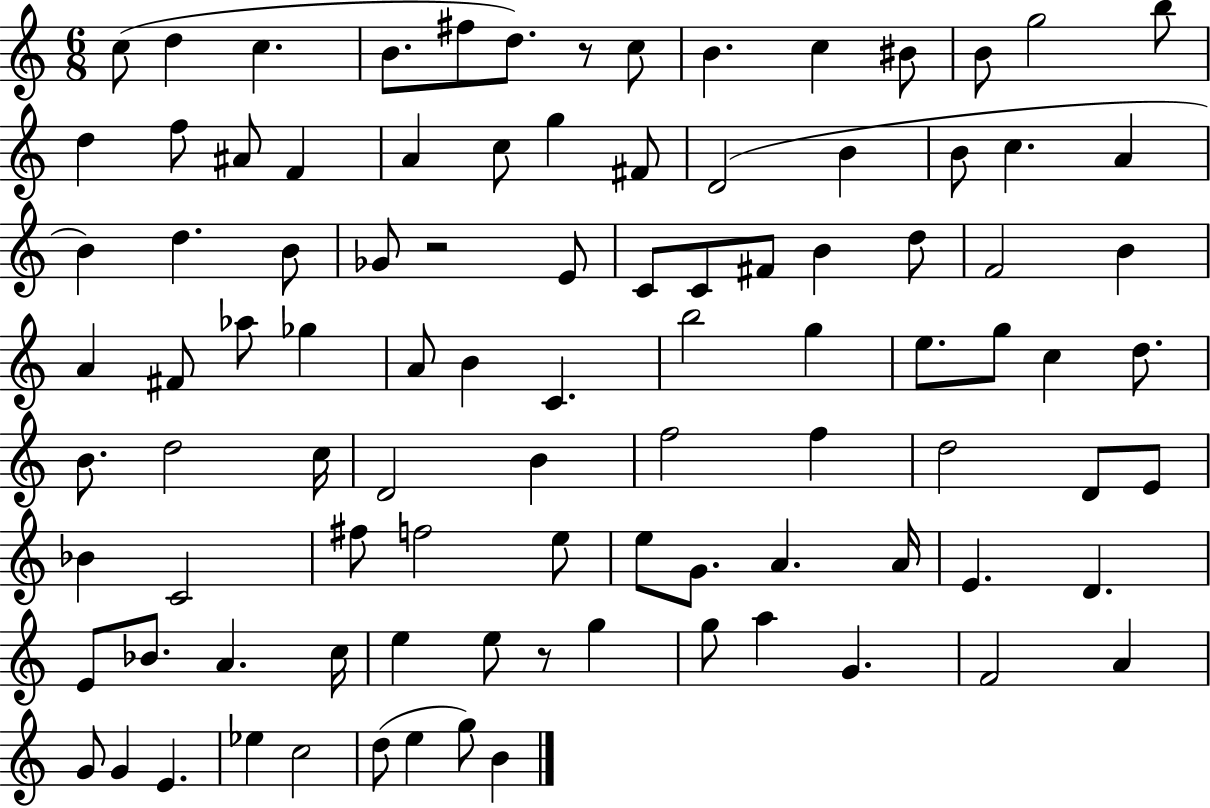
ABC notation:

X:1
T:
M:6/8
L:1/8
K:C
(c d2 c3 | B3/2 ^f d3/2) z c | B3 c2 ^B | B g4 b |
d2 f ^A F2 | A2 c g2 ^F | (D4 B2 | B c3 A2 |
B2) d3 B | _G z4 E | C C ^F B2 d | F4 B2 |
A2 ^F _a _g2 | A B2 C3 | b4 g2 | e3/2 g c2 d3/2 |
B3/2 d4 c/2 | D4 B2 | f4 f2 | d4 D E |
_B2 C4 | ^f =f4 e | e G3/2 A3 A/2 | E3 D3 |
E _B3/2 A3 c/2 | e2 e z g2 | g a2 G3 | F4 A2 |
G G2 E3 | _e2 c4 | (d e2 g) B2 |]